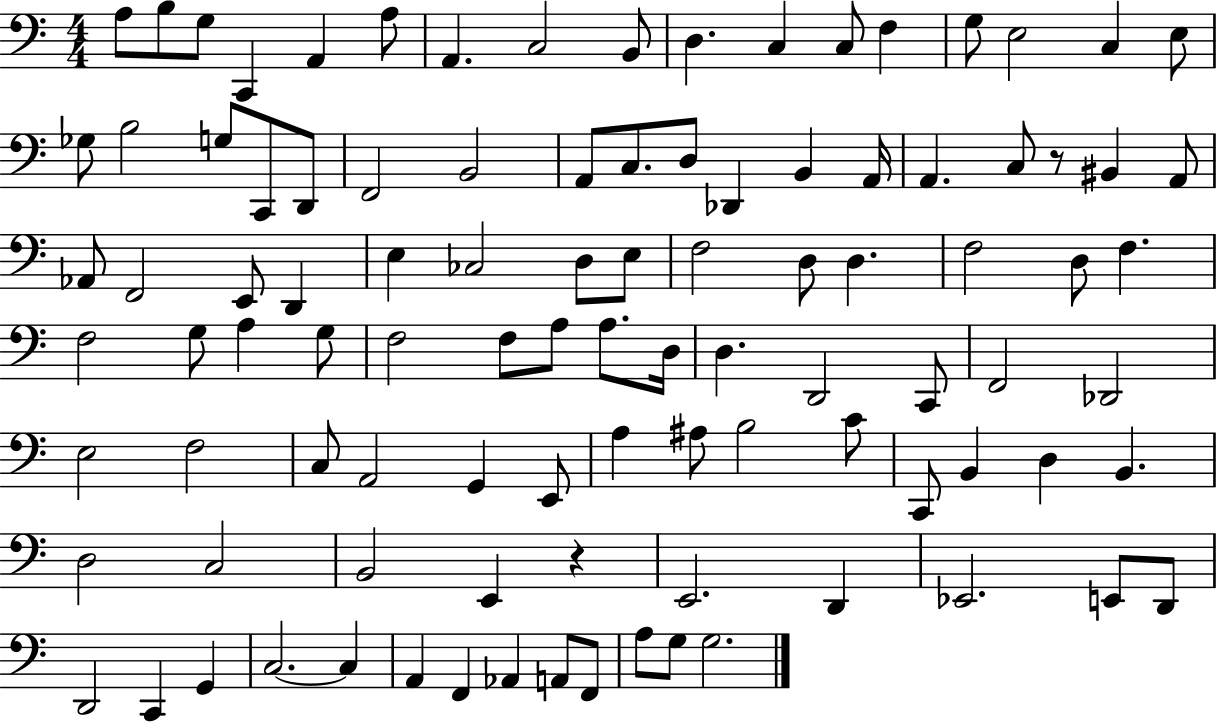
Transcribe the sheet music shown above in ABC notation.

X:1
T:
M:4/4
L:1/8
K:C clef=bass
A, B, G, C,,2 A,,2 A, | A,,3 C,4 B,, | D,3 C,2 C, F,2 | G, E,4 C,2 E, |
_G, B,4 =G, C,, D,, | F,,4 B,,4 | A,, C,3/2 D, _D,,2 B,,2 A,,/2 | A,,3 C, z ^B,,2 A,, |
_A,, F,,4 E,, D,,2 | E,2 _C,4 D, E, | F,4 D, D,3 | F,4 D, F,3 |
F,4 G, A,2 G, | F,4 F, A, A,3/2 D,/2 | D,3 D,,4 C,, | F,,4 _D,,4 |
E,4 F,4 | C, A,,4 G,,2 E,, | A,2 ^A, B,4 C | C,, B,,2 D,2 B,,3 |
D,4 C,4 | B,,4 E,,2 z2 | E,,6 D,,2 | _E,,6 =E,, D,, |
D,,4 C,,2 G,,2 | C,6- C,2 | A,,2 F,,2 _A,,2 =A,, F,, | A, G, G,6 |]